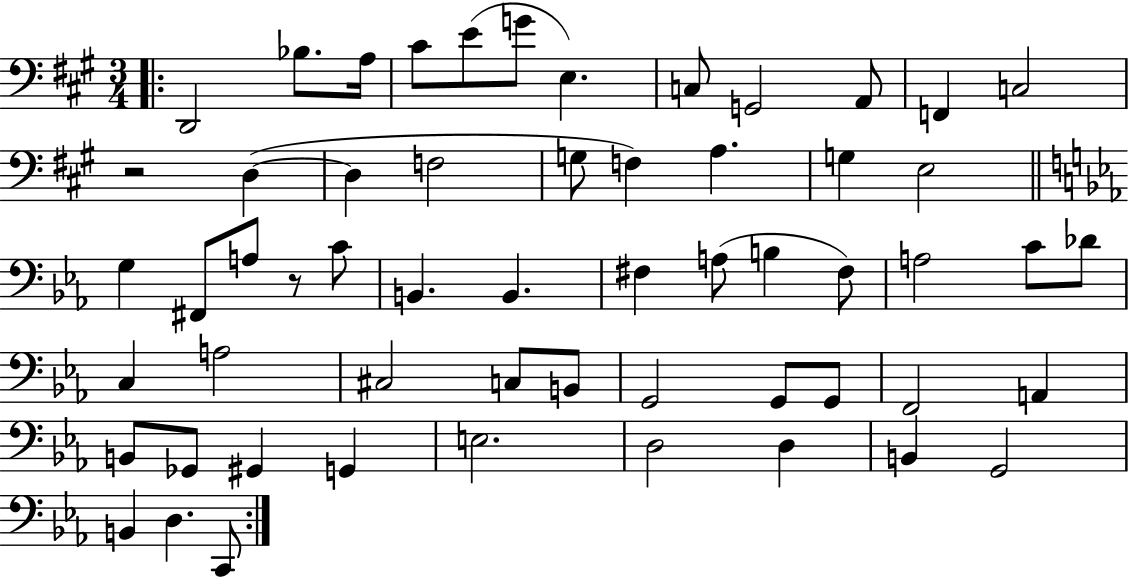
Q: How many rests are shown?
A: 2